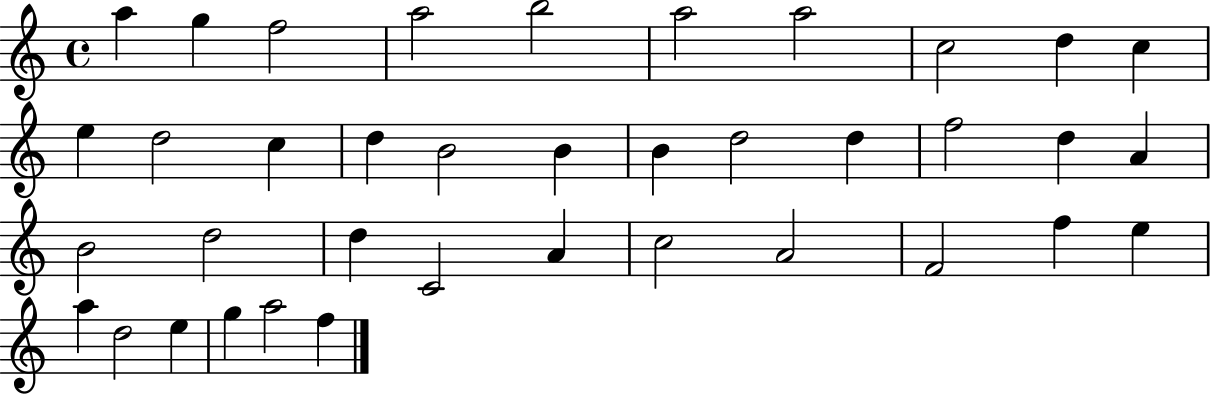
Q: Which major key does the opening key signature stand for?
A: C major